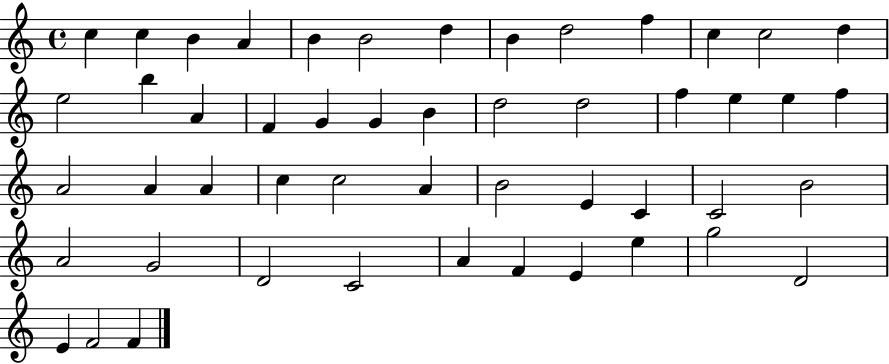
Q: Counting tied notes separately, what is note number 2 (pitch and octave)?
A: C5